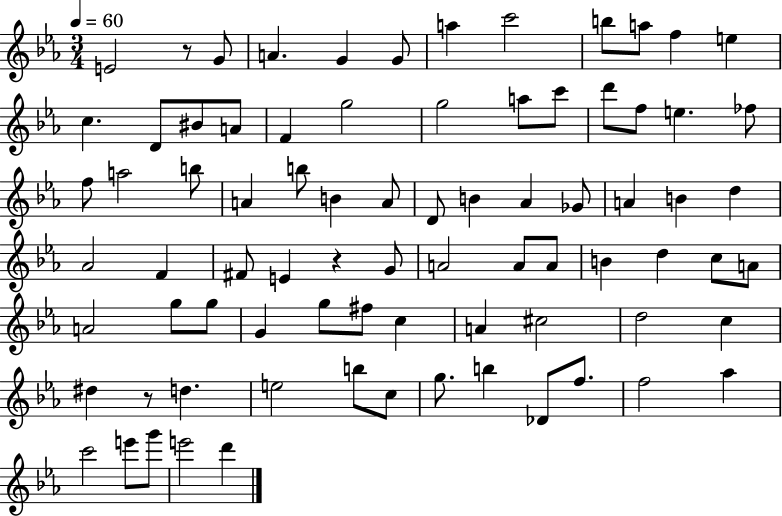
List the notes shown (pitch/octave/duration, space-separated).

E4/h R/e G4/e A4/q. G4/q G4/e A5/q C6/h B5/e A5/e F5/q E5/q C5/q. D4/e B#4/e A4/e F4/q G5/h G5/h A5/e C6/e D6/e F5/e E5/q. Fb5/e F5/e A5/h B5/e A4/q B5/e B4/q A4/e D4/e B4/q Ab4/q Gb4/e A4/q B4/q D5/q Ab4/h F4/q F#4/e E4/q R/q G4/e A4/h A4/e A4/e B4/q D5/q C5/e A4/e A4/h G5/e G5/e G4/q G5/e F#5/e C5/q A4/q C#5/h D5/h C5/q D#5/q R/e D5/q. E5/h B5/e C5/e G5/e. B5/q Db4/e F5/e. F5/h Ab5/q C6/h E6/e G6/e E6/h D6/q